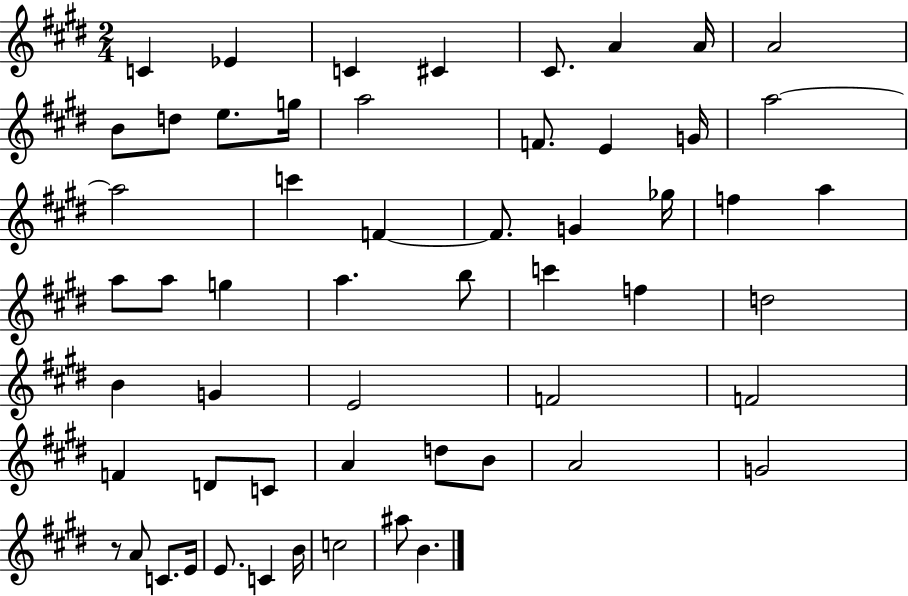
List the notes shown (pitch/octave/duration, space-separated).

C4/q Eb4/q C4/q C#4/q C#4/e. A4/q A4/s A4/h B4/e D5/e E5/e. G5/s A5/h F4/e. E4/q G4/s A5/h A5/h C6/q F4/q F4/e. G4/q Gb5/s F5/q A5/q A5/e A5/e G5/q A5/q. B5/e C6/q F5/q D5/h B4/q G4/q E4/h F4/h F4/h F4/q D4/e C4/e A4/q D5/e B4/e A4/h G4/h R/e A4/e C4/e. E4/s E4/e. C4/q B4/s C5/h A#5/e B4/q.